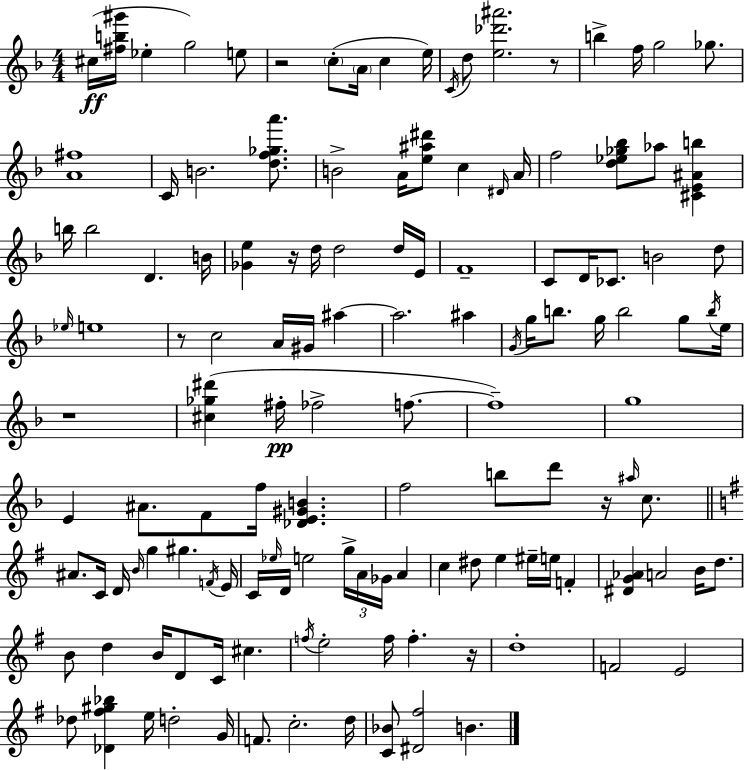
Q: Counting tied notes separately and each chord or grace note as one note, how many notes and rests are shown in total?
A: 134